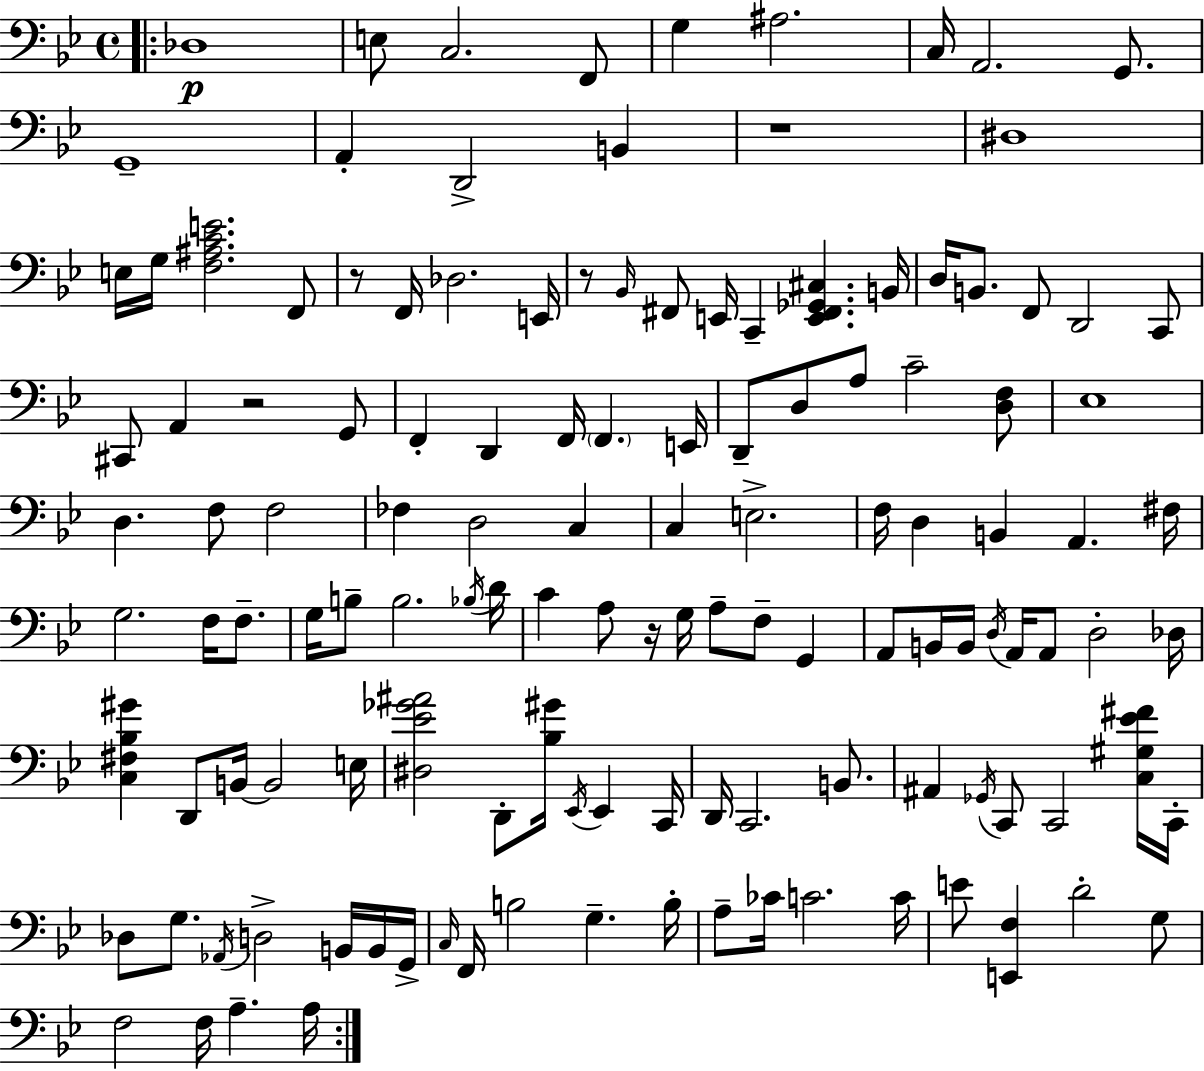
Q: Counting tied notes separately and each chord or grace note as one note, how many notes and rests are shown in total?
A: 130